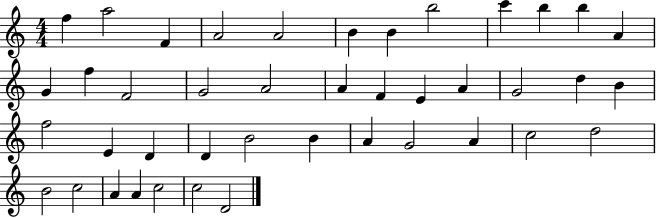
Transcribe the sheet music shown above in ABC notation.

X:1
T:
M:4/4
L:1/8
K:C
f2 a4 F2 | A4 A4 | B2 B2 b4 | c'2 b2 b2 A2 |
G2 f2 F4 | G4 A4 | A2 F2 E2 A2 | G4 d2 B2 |
f4 E2 D2 | D2 B4 B2 | A2 G4 A2 | c4 d4 |
B4 c4 | A2 A2 c4 | c4 D4 |]